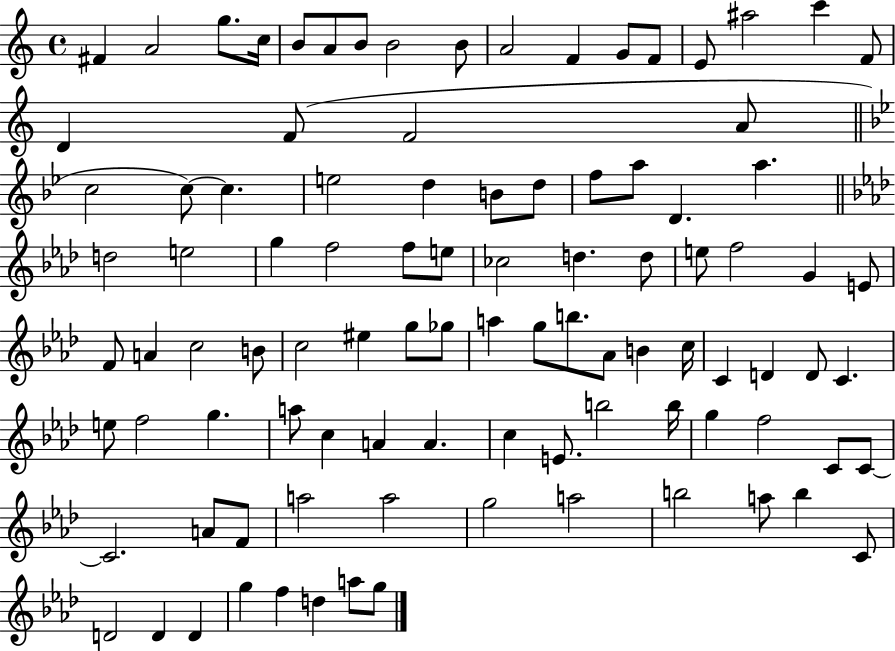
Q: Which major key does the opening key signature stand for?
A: C major